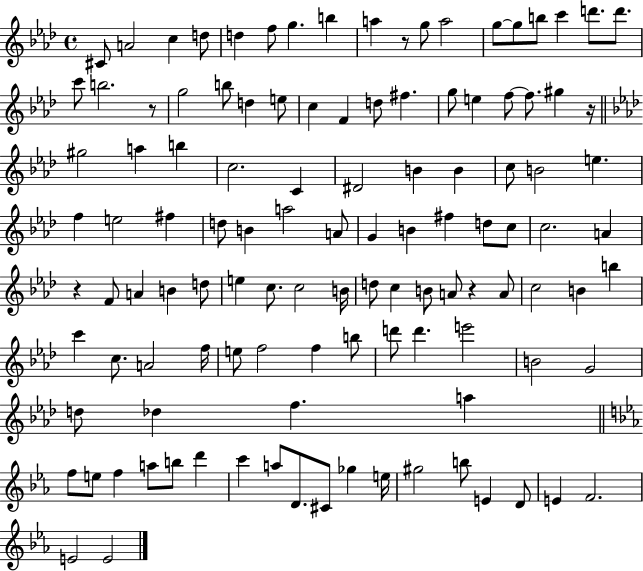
{
  \clef treble
  \time 4/4
  \defaultTimeSignature
  \key aes \major
  cis'8 a'2 c''4 d''8 | d''4 f''8 g''4. b''4 | a''4 r8 g''8 a''2 | g''8~ g''8 b''8 c'''4 d'''8. d'''8. | \break c'''8 b''2. r8 | g''2 b''8 d''4 e''8 | c''4 f'4 d''8 fis''4. | g''8 e''4 f''8~ f''8. gis''4 r16 | \break \bar "||" \break \key aes \major gis''2 a''4 b''4 | c''2. c'4 | dis'2 b'4 b'4 | c''8 b'2 e''4. | \break f''4 e''2 fis''4 | d''8 b'4 a''2 a'8 | g'4 b'4 fis''4 d''8 c''8 | c''2. a'4 | \break r4 f'8 a'4 b'4 d''8 | e''4 c''8. c''2 b'16 | d''8 c''4 b'8 a'8 r4 a'8 | c''2 b'4 b''4 | \break c'''4 c''8. a'2 f''16 | e''8 f''2 f''4 b''8 | d'''8 d'''4. e'''2 | b'2 g'2 | \break d''8 des''4 f''4. a''4 | \bar "||" \break \key ees \major f''8 e''8 f''4 a''8 b''8 d'''4 | c'''4 a''8 d'8. cis'8 ges''4 e''16 | gis''2 b''8 e'4 d'8 | e'4 f'2. | \break e'2 e'2 | \bar "|."
}